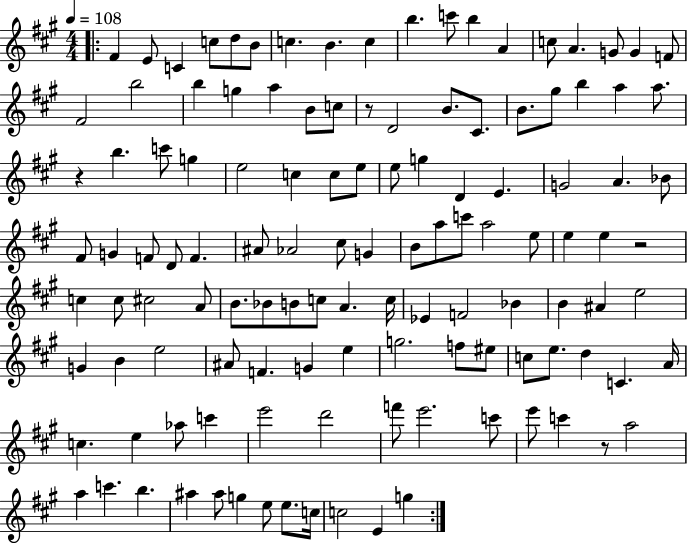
F#4/q E4/e C4/q C5/e D5/e B4/e C5/q. B4/q. C5/q B5/q. C6/e B5/q A4/q C5/e A4/q. G4/e G4/q F4/e F#4/h B5/h B5/q G5/q A5/q B4/e C5/e R/e D4/h B4/e. C#4/e. B4/e. G#5/e B5/q A5/q A5/e. R/q B5/q. C6/e G5/q E5/h C5/q C5/e E5/e E5/e G5/q D4/q E4/q. G4/h A4/q. Bb4/e F#4/e G4/q F4/e D4/e F4/q. A#4/e Ab4/h C#5/e G4/q B4/e A5/e C6/e A5/h E5/e E5/q E5/q R/h C5/q C5/e C#5/h A4/e B4/e. Bb4/e B4/e C5/e A4/q. C5/s Eb4/q F4/h Bb4/q B4/q A#4/q E5/h G4/q B4/q E5/h A#4/e F4/q. G4/q E5/q G5/h. F5/e E#5/e C5/e E5/e. D5/q C4/q. A4/s C5/q. E5/q Ab5/e C6/q E6/h D6/h F6/e E6/h. C6/e E6/e C6/q R/e A5/h A5/q C6/q. B5/q. A#5/q A#5/e G5/q E5/e E5/e. C5/s C5/h E4/q G5/q